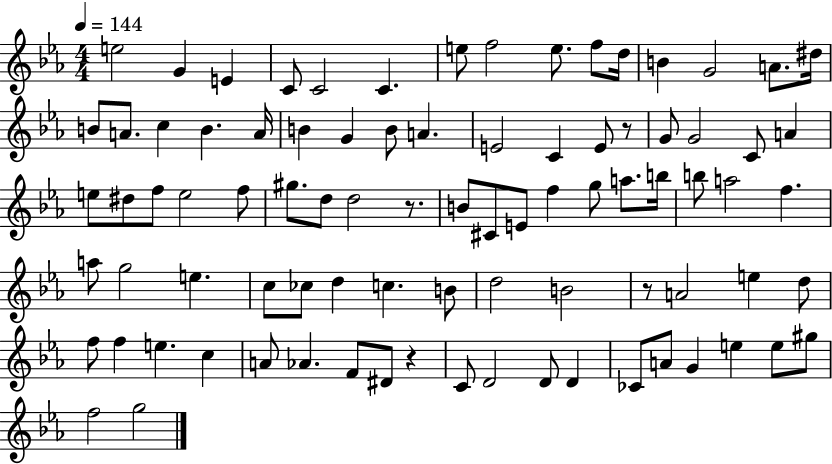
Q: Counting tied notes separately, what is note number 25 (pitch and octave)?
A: E4